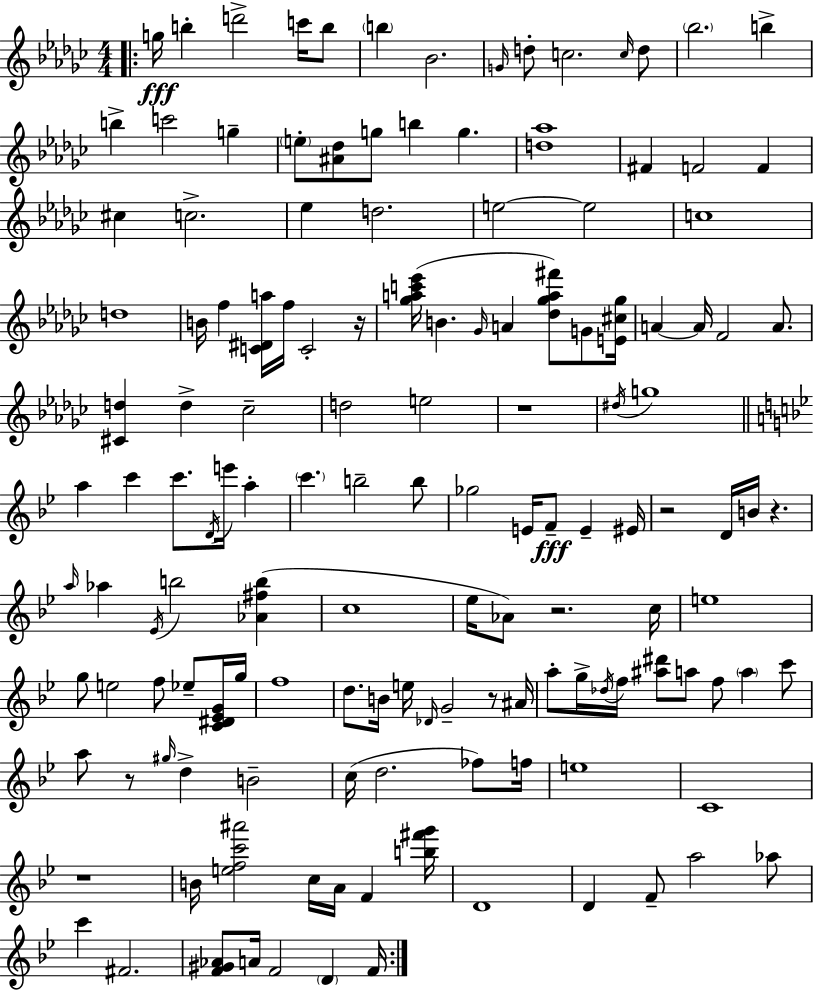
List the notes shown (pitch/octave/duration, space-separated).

G5/s B5/q D6/h C6/s B5/e B5/q Bb4/h. {G4/s} D5/e C5/h. {C5/s} D5/e Bb5/h. B5/q B5/q C6/h G5/q E5/e [A#4,Db5]/e G5/e B5/q G5/q. [D5,Ab5]/w F#4/q F4/h F4/q C#5/q C5/h. Eb5/q D5/h. E5/h E5/h C5/w D5/w B4/s F5/q [C4,D#4,A5]/s F5/s C4/h R/s [Gb5,A5,C6,Eb6]/s B4/q. {Gb4/s} A4/q [Db5,Gb5,A5,F#6]/e G4/e [E4,C#5,Gb5]/s A4/q A4/s F4/h A4/e. [C#4,D5]/q D5/q Cb5/h D5/h E5/h R/w {D#5/s} G5/w A5/q C6/q C6/e. {D4/s} E6/s A5/q C6/q. B5/h B5/e Gb5/h E4/s F4/e E4/q E#4/s R/h D4/s B4/s R/q. {A5/s} Ab5/q {Eb4/s} B5/h [Ab4,F#5,B5]/q C5/w Eb5/s Ab4/e R/h. C5/s E5/w G5/e E5/h F5/e Eb5/e [C4,D#4,Eb4,G4]/s G5/s F5/w D5/e. B4/s E5/s {Db4/s} G4/h R/e A#4/s A5/e G5/s {Db5/s} F5/s [A#5,D#6]/e A5/e F5/e A5/q C6/e A5/e R/e {G#5/s} D5/q B4/h C5/s D5/h. Fb5/e F5/s E5/w C4/w R/w B4/s [E5,F5,C6,A#6]/h C5/s A4/s F4/q [B5,F#6,G6]/s D4/w D4/q F4/e A5/h Ab5/e C6/q F#4/h. [F4,G#4,Ab4]/e A4/s F4/h D4/q F4/s